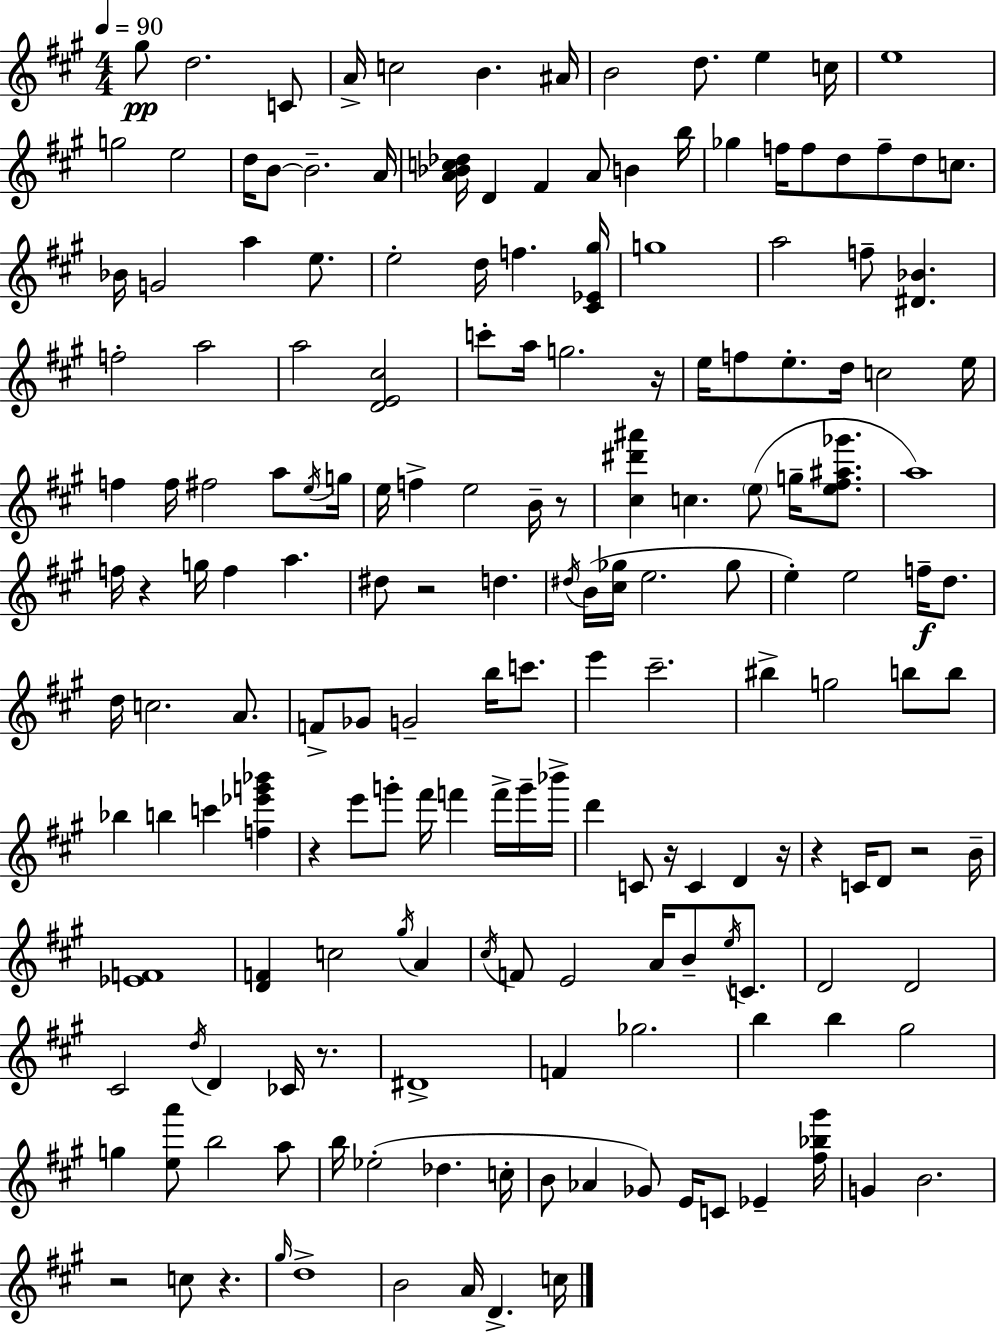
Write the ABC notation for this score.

X:1
T:
M:4/4
L:1/8
Q:1/4=90
K:A
!pp!g d6 =C | !accent!A/2 =c4 B3 ^A/2 | B4 d3/2 e2 =c/2 | e8 |
=g4 e4 | d/2 B- !tenuto!B6 A/2 | [A_B=c_d]/2 =D2 F2 A =B2 =b/2 | _g2 =f/2 =f d !tenuto!=f d =c3/2 |
_B/2 =G4 a2 e3/2 | .e4 d/2 =f3 [C_Eg]/2 | =g8 | a4 !tenuto!=f [^D_B]3 |
.=f4 a4 | a4 [DEc]4 | .=c' a/2 =g6 z/2 | e/2 =f .e3/2 d/2 =c4 e/2 |
=f2 =f/2 ^f4 a {/e/2} =g/2 | e/2 !accent!=f2 e4 !tenuto!B/2 z | [c^d'^a']2 =c3 (e !tenuto!=g/2 [ef^a_g']3/2 | a8) |
=f/2 z2 =g/2 =f2 a3 | ^d z4 =d3 | {/^d/2} (B/2 [c_g]/2 e6 _g | .e2) e4 !f!!tenuto!=f/2 d3/2 |
d/2 =c6 A3/2 | !accent!=F _G !tenuto!=G4 b/2 =c'3/2 | e'2 !tenuto!c'6 | !accent!^b2 =g4 =b =b |
_b2 =b2 =c'2 [=f_e'=g'_b']2 | z2 e' .=g' f'/2 =f'2 !accent!=f'/2 !tenuto!=g'/2 !accent!_b'/2 | d'2 =C z/2 =C2 D2 z/2 | z2 =C/2 D z4 !tenuto!B/2 |
[_E=F]8 | [D=F]2 =c4 {/g/2} A2 | {/c/2} =F E4 A/2 !tenuto!B {/e/2} =C3/2 | D4 D4 |
C4 {/d/2} D2 _C/2 z3/2 | !accent!^D8 | =F2 _g6 | b2 b2 g4 |
=g2 [ea'] b4 a | b/2 (._e4 _d3 .=c/2 | B _A2 _G) E/2 =C !tenuto!_E2 [f_b^g']/2 | =G2 B6 |
z4 =c z3 | {g/2} !accent!d8 | B4 A/2 !accent!D3 =c/2 |]